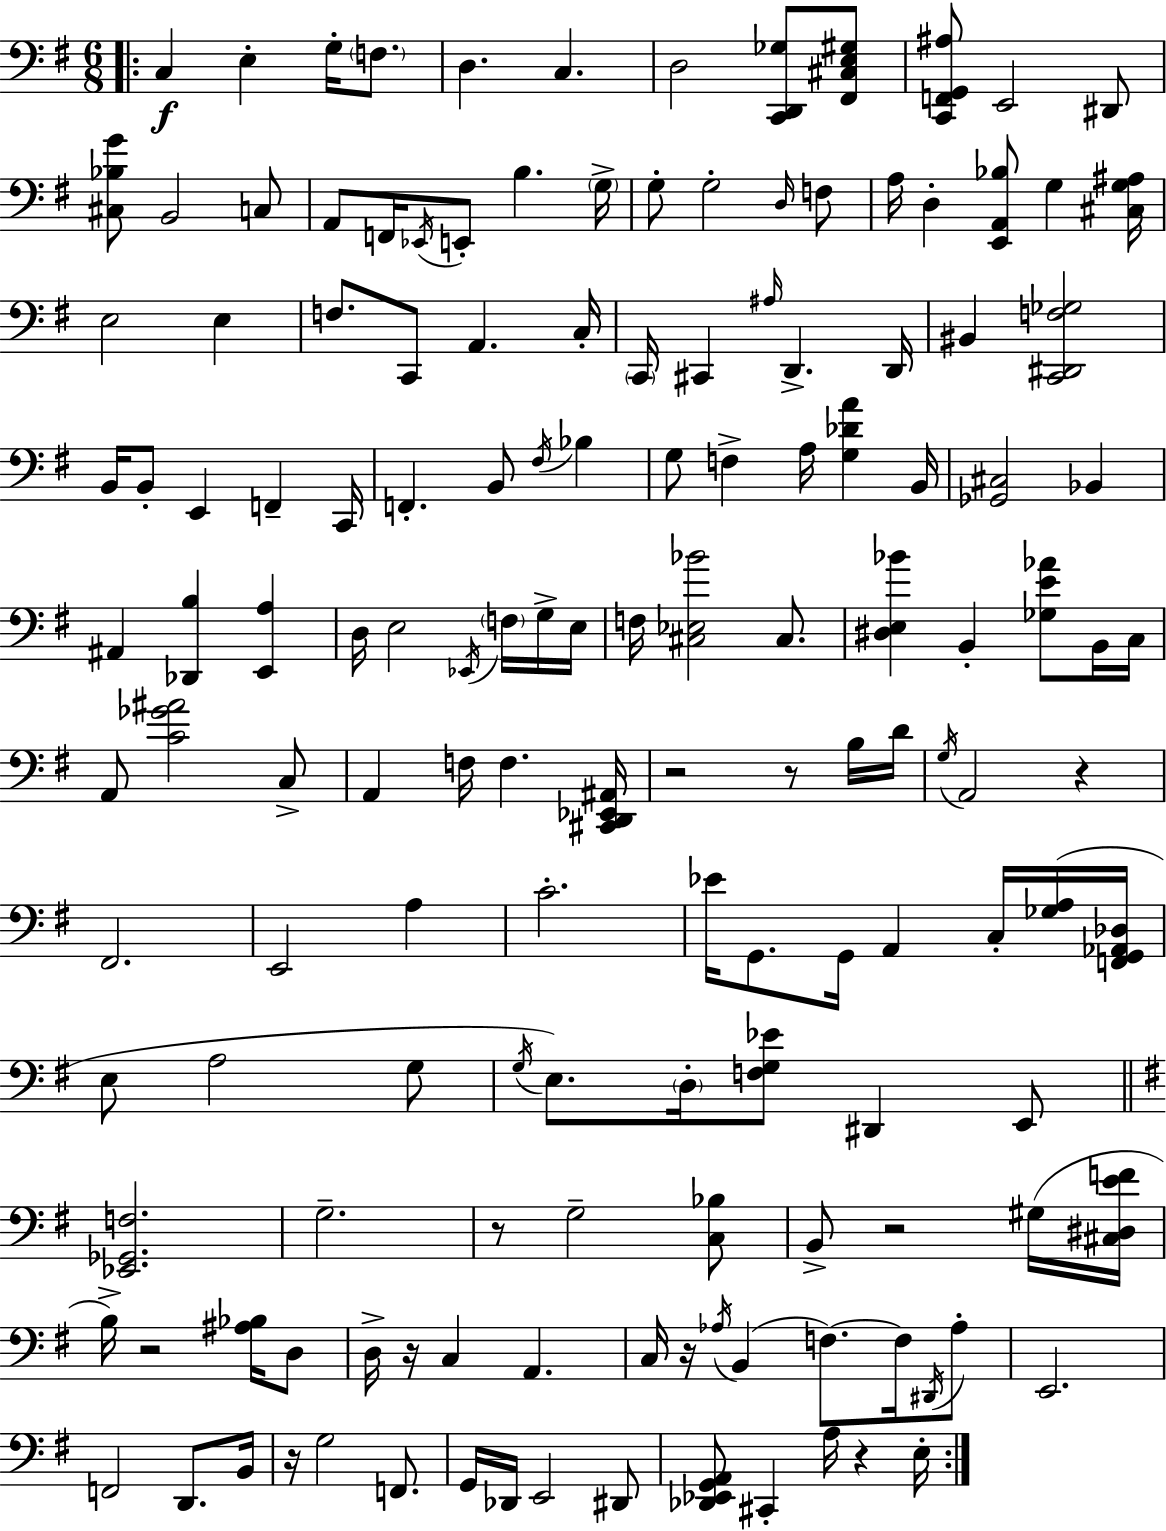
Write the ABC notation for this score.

X:1
T:
M:6/8
L:1/8
K:Em clef=bass
|: !f!C,2 .E,2 .G,/2 =F,3/2 | D,3 C,3 | D,4 [C,,D,,_G,] [F,,^C,E,^G,] | [C,,=F,,G,,^A,] E,,4 ^D,, |
[^C,_B,G] =B,,4 =C, | A,, =F,,/2 {/_E,,/2} .=E,, B,3 !accent!G,/2 | .G, .G,4 {D,/2} =F, | A,/2 .D,2 [E,,A,,_B,] G,2 [^C,G,^A,]/2 |
E,4 E,2 | =F,3/2 C,, A,,3 .C,/2 | C,,/2 ^C,,2 {^A,/2} !accent!D,,3 D,,/2 | ^B,,2 [C,,^D,,=F,_G,]4 |
B,,/2 .B,, E,,2 !tenuto!=F,,2 C,,/2 | .=F,,3 B,, {/^F,/2} _B,2 | G, !accent!=F,2 A,/2 [G,_DA]2 B,,/2 | [_G,,^C,]4 _B,,2 |
^A,,2 [_D,,B,]2 [E,,=A,]2 | D,/2 E,4 {/_E,,/2} =F,/2 !accent!G,/2 =E,/2 | =F,/2 [^C,_E,_B]4 ^C,3/2 | [^D,E,_B]2 .=B,,2 [_G,E_A] =B,,/2 C,/2 |
A,, [C_G^A]4 !accent!C, | A,,2 =F,/2 =F,3 [^C,,D,,_E,,^A,,]/2 | z4 z B,/2 D/2 | {/G,/2} A,,4 z2 |
F,,6 | E,,4 A,2 | .C6 | _E/2 G,,3/2 G,,/2 A,,2 .C,/2 ([_G,A,]/2 [=F,,=G,,_A,,_D,]/2 |
E, A,4 G, | {/G,/2} E,3/2) .D,/2 [=F,G,_E] ^D,,2 =E,, ||
K:G clef=bass
[_E,,_G,,=F,]6 | !tenuto!G,6 | z !tenuto!G,4 [C,_B,] | !accent!B,, z4 (^G,/2 [^C,^D,E=F]/2 |
!accent!B,/2) z4 [^A,_B,]/2 D, | !accent!D,/2 z/2 C,2 A,,3 | C,/2 z/2 {/_A,/2} (B,,2 =F,3/2-) =F,/2 {/^D,,/2} ._A, | E,,6 |
=F,,4 D,,3/2 B,,/2 | z/2 G,4 =F,,3/2 | G,,/2 _D,,/2 E,,4 ^D,, | [_D,,_E,,G,,A,,] .^C,,2 A,/2 z2 .=E,/2 :|